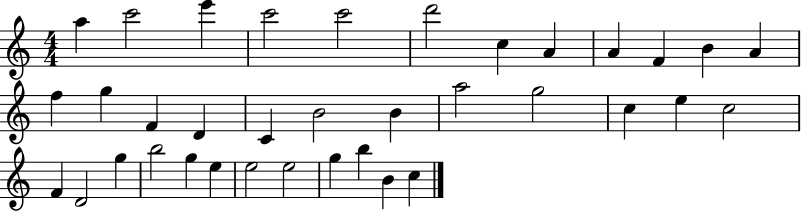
{
  \clef treble
  \numericTimeSignature
  \time 4/4
  \key c \major
  a''4 c'''2 e'''4 | c'''2 c'''2 | d'''2 c''4 a'4 | a'4 f'4 b'4 a'4 | \break f''4 g''4 f'4 d'4 | c'4 b'2 b'4 | a''2 g''2 | c''4 e''4 c''2 | \break f'4 d'2 g''4 | b''2 g''4 e''4 | e''2 e''2 | g''4 b''4 b'4 c''4 | \break \bar "|."
}